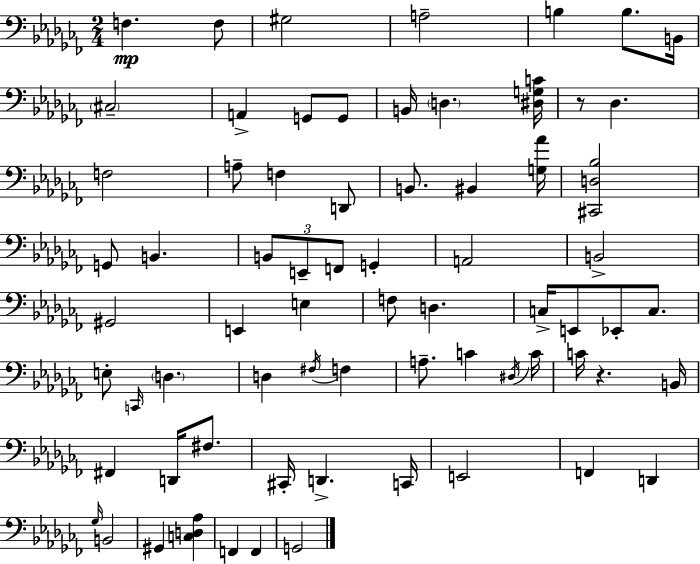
X:1
T:
M:2/4
L:1/8
K:Abm clef=bass
!mp!=F,3 =F, | ^G,4 | !tenuto!=A,4 | =B,2 =B,3/2 =B,,/2 |
!tenuto!^C,4 | !accent!=A,,2 =G,, =G,, | =B,,/2 =D,3 [^D,=G,=C]/2 | z D,3 |
=F,4 | !tenuto!=A, =F,2 =D,, | =B,,3/2 ^B,,2 [=G,A]/2 | [^C,,=D,B,]4 |
=G,, =B,,3 | (3=B,, !tenuto!=E,, =F,, .=G,,2 | =A,,4 | !accent!=B,,4 |
^G,,4 | =E,,2 =E,2 | =F, =D,3 | !accent!=C,/2 =E,, ._E,, =C,3/2 |
.=E, {=C,,/2} =D,3 | =D,2 {/^F,/2} =F,2 | !tenuto!=A,3/2 =C2 {/^D,/2} =C/2 | =C/2 z3 =B,,/2 |
^F,,2 =D,,/2 ^F,3/2 | .^C,,/2 !accent!=D,,3 =C,,/2 | =E,,4 | =F,,2 =D,,2 |
{G,/2} =B,,4 | ^G,,2 [=C,=D,A,]2 | =F,,2 =F,,2 | =G,,4 |]